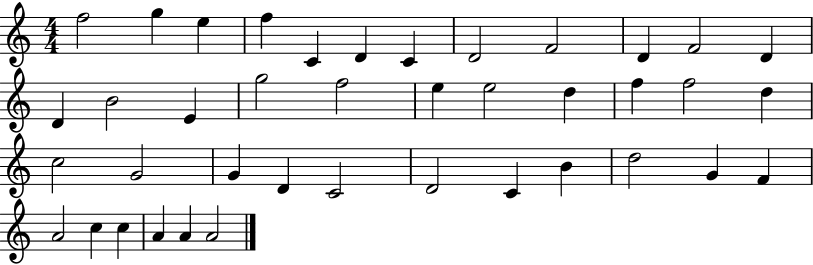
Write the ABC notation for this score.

X:1
T:
M:4/4
L:1/8
K:C
f4 g2 e2 | f2 C2 D2 C2 | D4 F4 | D2 F4 D2 |
D2 B4 E2 | g4 f4 | e2 e4 d2 | f2 f4 d2 |
c4 G4 | G2 D2 C4 | D4 C2 B2 | d4 G2 F2 |
A4 c2 c2 | A2 A2 A4 |]